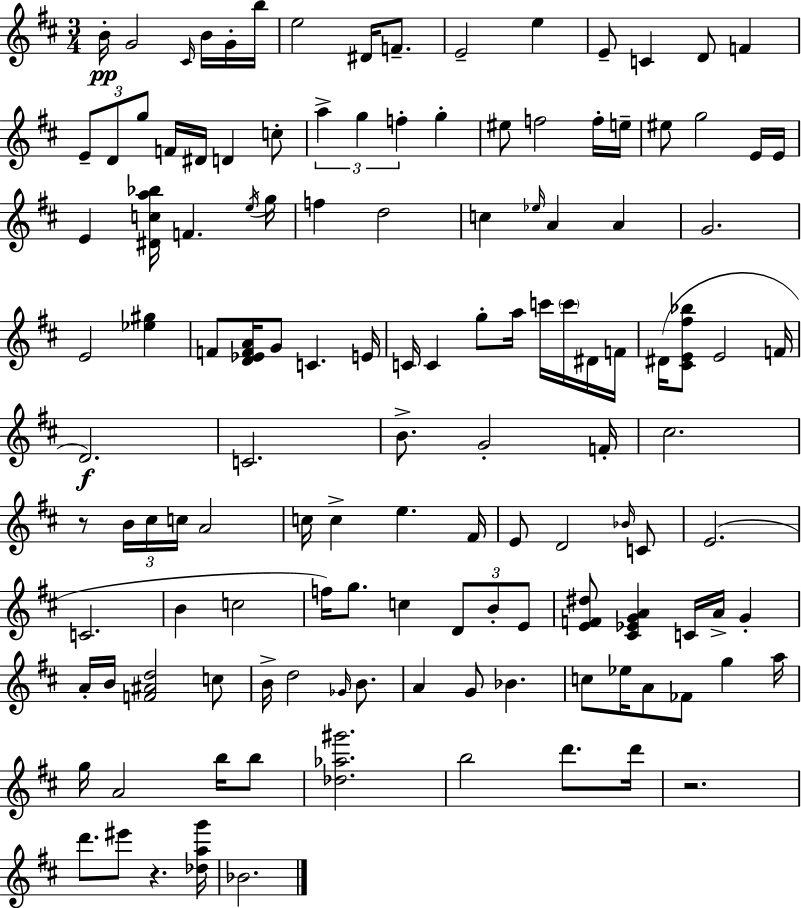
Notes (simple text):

B4/s G4/h {C#4/s} B4/s G4/s B5/s E5/h D#4/s F4/e. E4/h E5/q E4/e C4/q D4/e F4/q 3(E4/e D4/e G5/e) F4/s D#4/s D4/q C5/e 3(A5/q G5/q F5/q) G5/q E#5/e F5/h F5/s E5/s E#5/e G5/h E4/s E4/s E4/q [D#4,C5,A5,Bb5]/s F4/q. {E5/s} G5/s F5/q D5/h C5/q {Eb5/s} A4/q A4/q G4/h. E4/h [Eb5,G#5]/q F4/e [D4,Eb4,F4,A4]/s G4/e C4/q. E4/s C4/s C4/q G5/e A5/s C6/s C6/s D#4/s F4/s D#4/s [C#4,E4,F#5,Bb5]/e E4/h F4/s D4/h. C4/h. B4/e. G4/h F4/s C#5/h. R/e 3(B4/s C#5/s C5/s) A4/h C5/s C5/q E5/q. F#4/s E4/e D4/h {Bb4/s} C4/e E4/h. C4/h. B4/q C5/h F5/s G5/e. C5/q 3(D4/e B4/e E4/e) [E4,F4,D#5]/e [C#4,Eb4,G4,A4]/q C4/s A4/s G4/q A4/s B4/s [F4,A#4,D5]/h C5/e B4/s D5/h {Gb4/s} B4/e. A4/q G4/e Bb4/q. C5/e Eb5/s A4/e Fb4/e G5/q A5/s G5/s A4/h B5/s B5/e [Db5,Ab5,G#6]/h. B5/h D6/e. D6/s R/h. D6/e. E#6/e R/q. [Db5,A5,G6]/s Bb4/h.